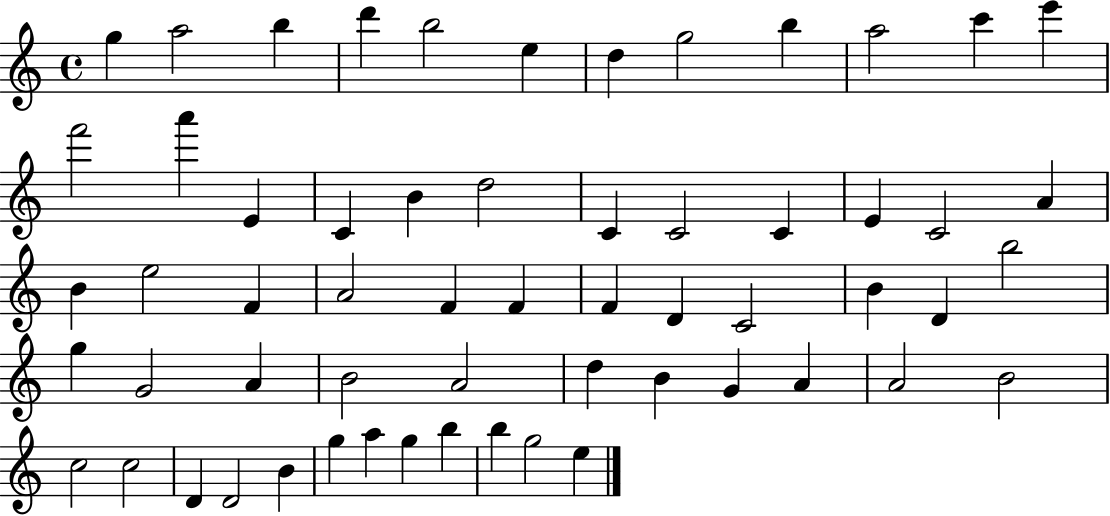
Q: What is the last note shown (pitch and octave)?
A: E5